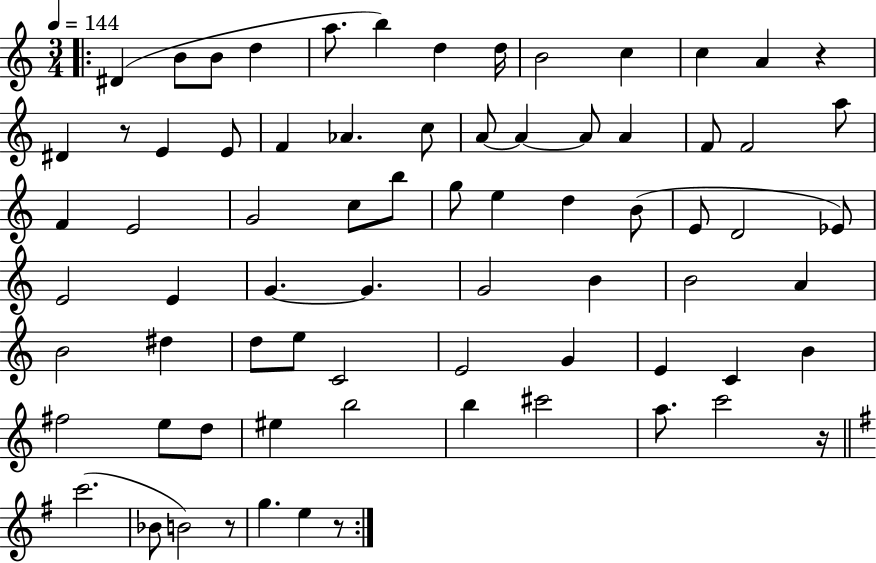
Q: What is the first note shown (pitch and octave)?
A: D#4